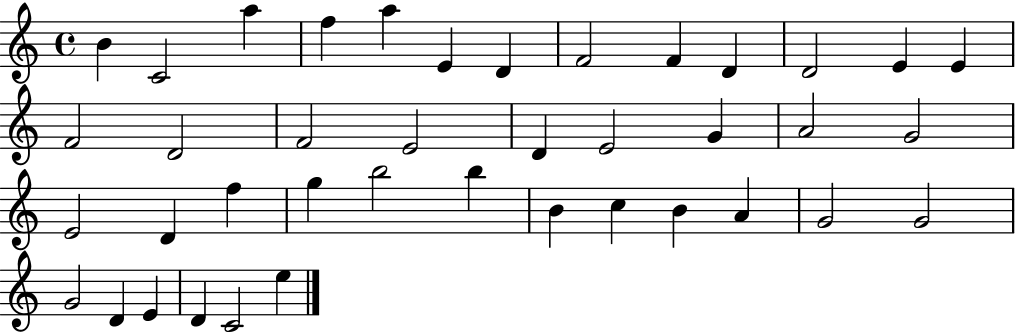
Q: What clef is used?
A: treble